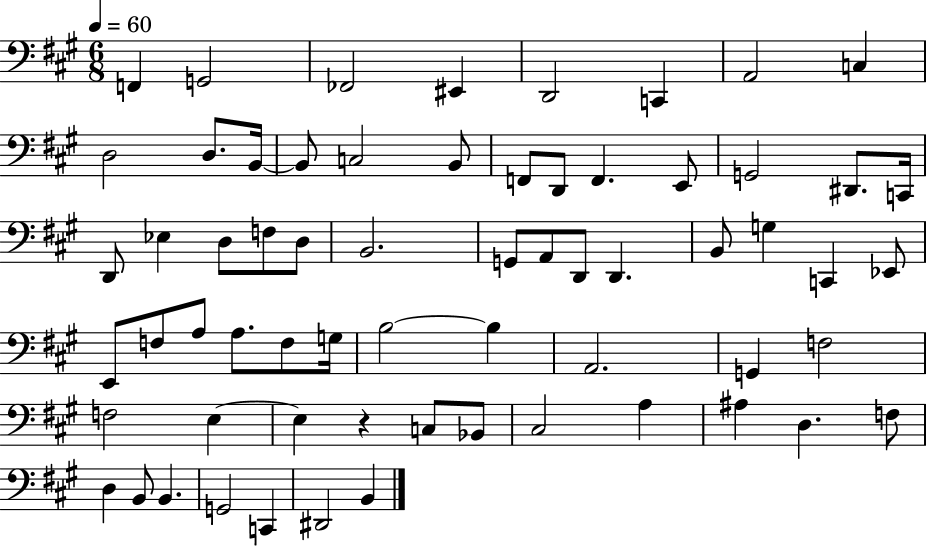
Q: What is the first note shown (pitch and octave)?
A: F2